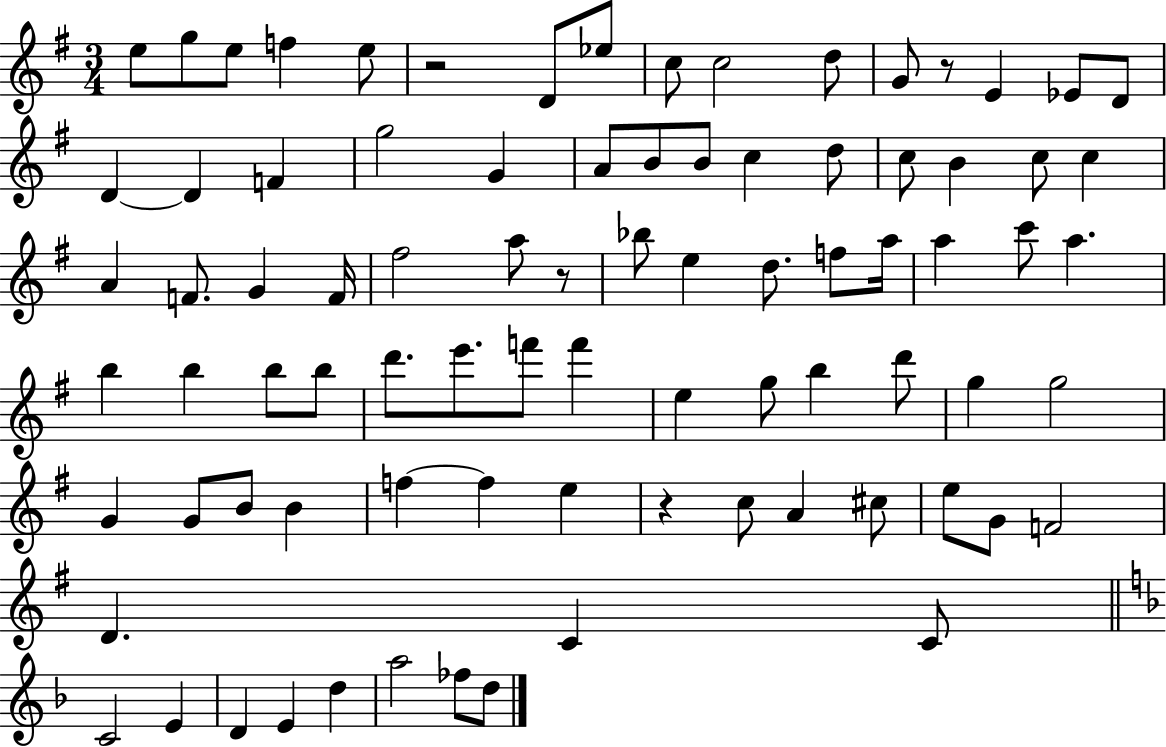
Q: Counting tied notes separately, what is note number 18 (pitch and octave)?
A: G5